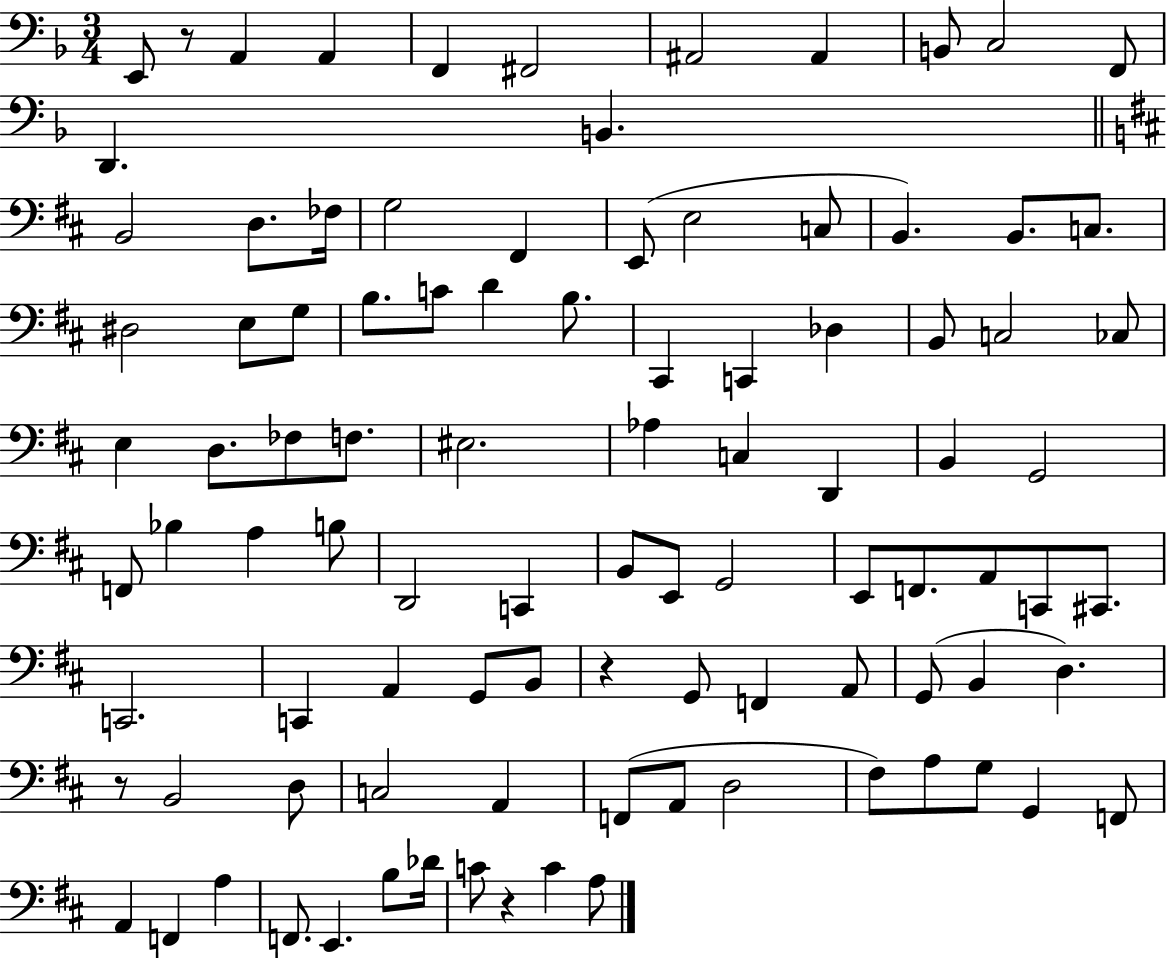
{
  \clef bass
  \numericTimeSignature
  \time 3/4
  \key f \major
  e,8 r8 a,4 a,4 | f,4 fis,2 | ais,2 ais,4 | b,8 c2 f,8 | \break d,4. b,4. | \bar "||" \break \key d \major b,2 d8. fes16 | g2 fis,4 | e,8( e2 c8 | b,4.) b,8. c8. | \break dis2 e8 g8 | b8. c'8 d'4 b8. | cis,4 c,4 des4 | b,8 c2 ces8 | \break e4 d8. fes8 f8. | eis2. | aes4 c4 d,4 | b,4 g,2 | \break f,8 bes4 a4 b8 | d,2 c,4 | b,8 e,8 g,2 | e,8 f,8. a,8 c,8 cis,8. | \break c,2. | c,4 a,4 g,8 b,8 | r4 g,8 f,4 a,8 | g,8( b,4 d4.) | \break r8 b,2 d8 | c2 a,4 | f,8( a,8 d2 | fis8) a8 g8 g,4 f,8 | \break a,4 f,4 a4 | f,8. e,4. b8 des'16 | c'8 r4 c'4 a8 | \bar "|."
}